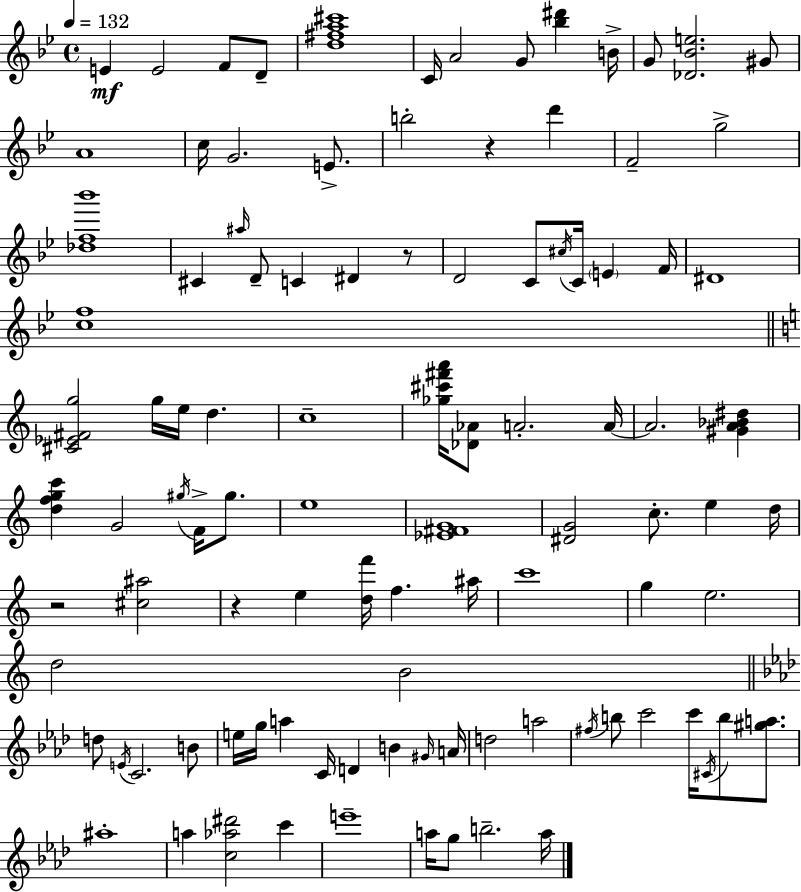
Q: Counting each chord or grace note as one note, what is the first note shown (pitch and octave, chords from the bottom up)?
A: E4